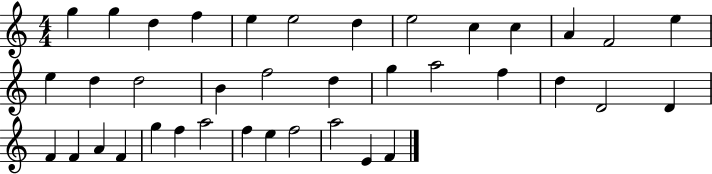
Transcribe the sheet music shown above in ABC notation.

X:1
T:
M:4/4
L:1/8
K:C
g2 g2 d2 f2 | e2 e4 d2 | e4 c2 c2 | A2 F4 e2 |
e2 d2 d4 | B2 f4 d2 | g2 a4 f2 | d2 D4 D2 |
F2 F2 A2 F2 | g2 f2 a4 | f2 e2 f4 | a4 E2 F2 |]